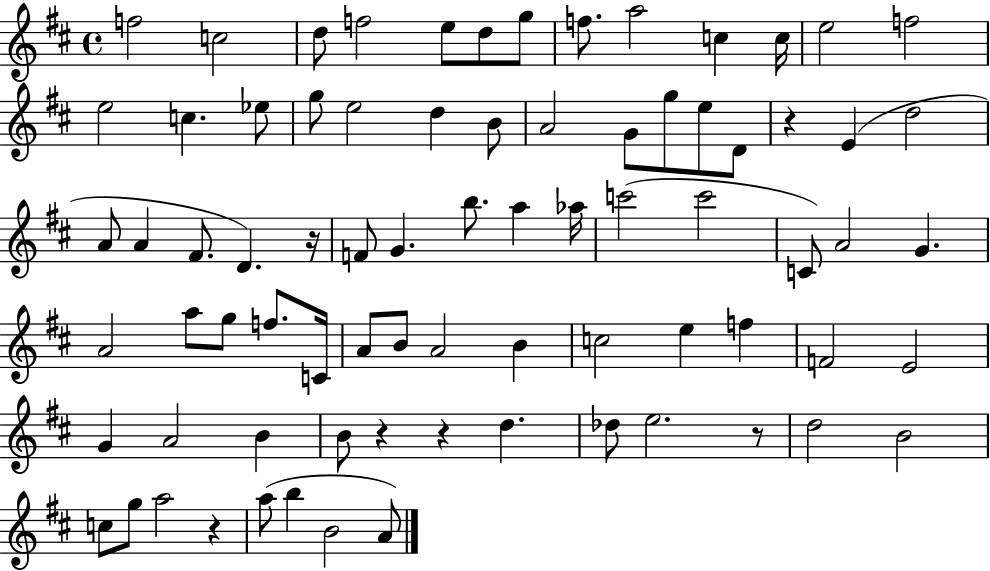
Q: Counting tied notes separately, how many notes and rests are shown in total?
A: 77